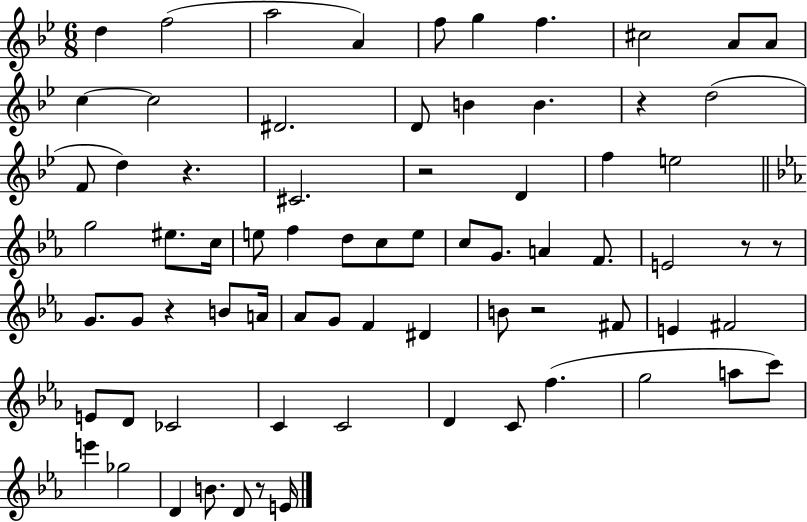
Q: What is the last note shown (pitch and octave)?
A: E4